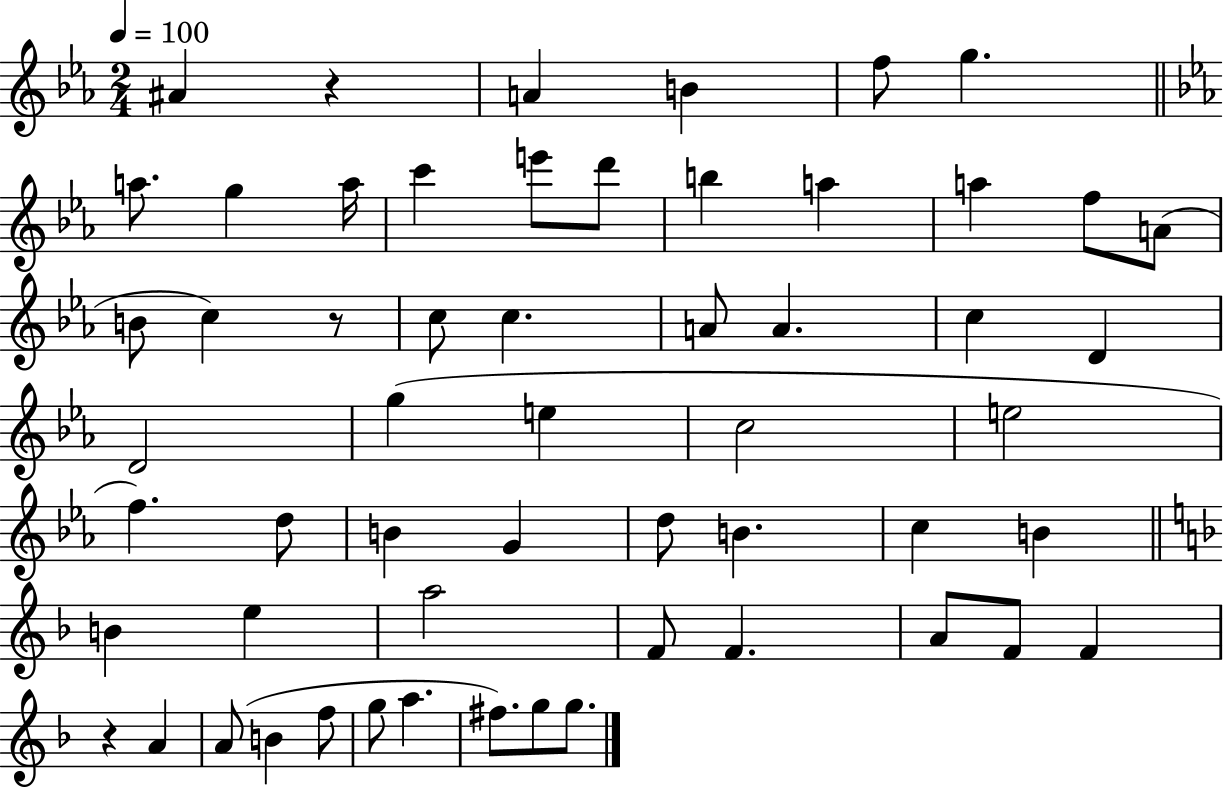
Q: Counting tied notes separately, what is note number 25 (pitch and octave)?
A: D4